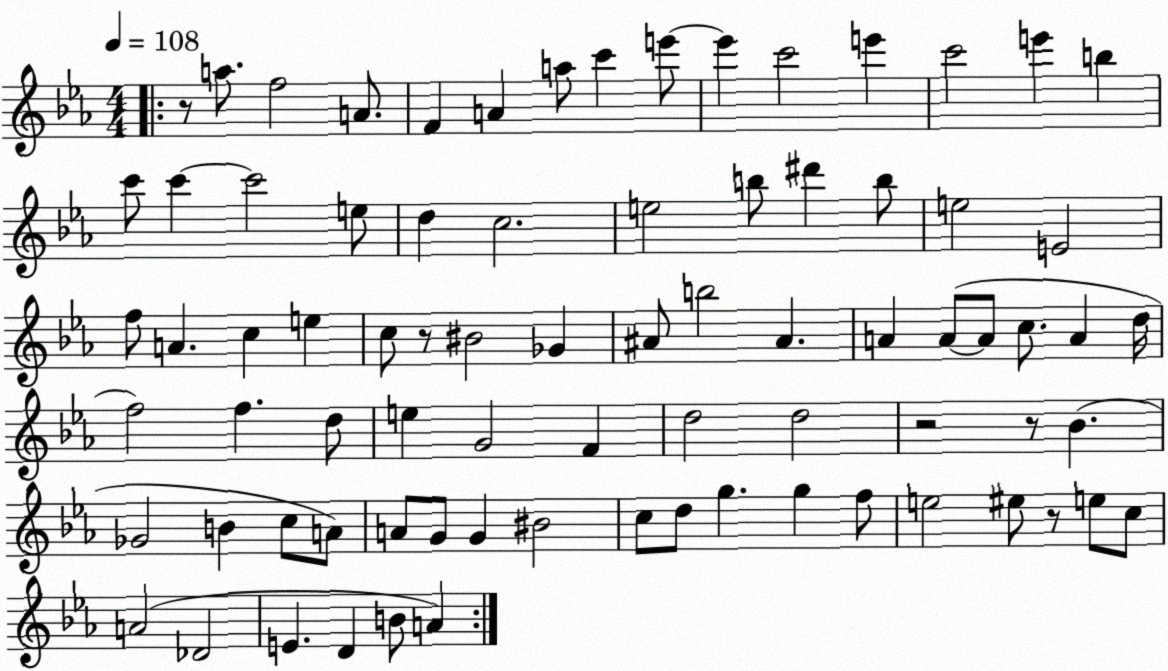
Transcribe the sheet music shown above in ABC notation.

X:1
T:
M:4/4
L:1/8
Q:1/4=108
K:Eb
|: z =a3/2 f4 =A3/2 | F2 =A2 =a c'2 =e'- | =e'2 c'4 =e'2 | c'4 =e'2 =b2 |
c' c'2- c'4 =e | d2 c6 | =e4 =b ^d'2 =b | =e4 =E4 |
f =A3 c2 =e2 | c z ^B4 _G2 | ^A =b4 ^A3 | =A2 (=A- =A c3/2 =A2 d/2 |
f4) f3 d | =e2 G4 F2 | d4 d4 | z4 z (B3 |
_G4 =B2 c =A) | =A G G2 ^B4 | c d g3 g2 f | =e4 ^e z =e c |
(=A4 _D4 | =E3 D2 =B =A2) :|